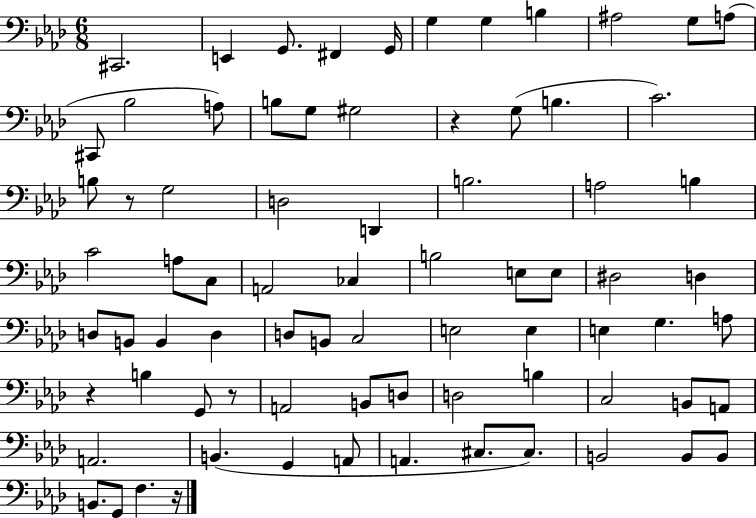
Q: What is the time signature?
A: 6/8